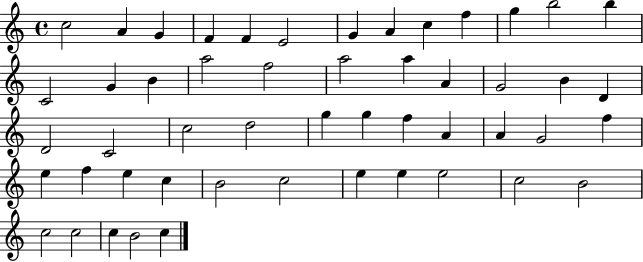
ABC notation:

X:1
T:
M:C
L:1/8
K:C
c4 A2 G2 | F2 F2 E4 | G2 A2 c2 f2 | g2 b4 b2 |
C4 G2 B2 | a4 f4 | a4 a2 A2 | G4 B2 D2 |
D4 C4 | c4 d4 | g2 g2 f2 A2 | A2 G4 f2 |
e2 f2 e2 c2 | B4 c4 | e2 e2 e4 | c4 B4 |
c4 c4 | c2 B4 c2 |]